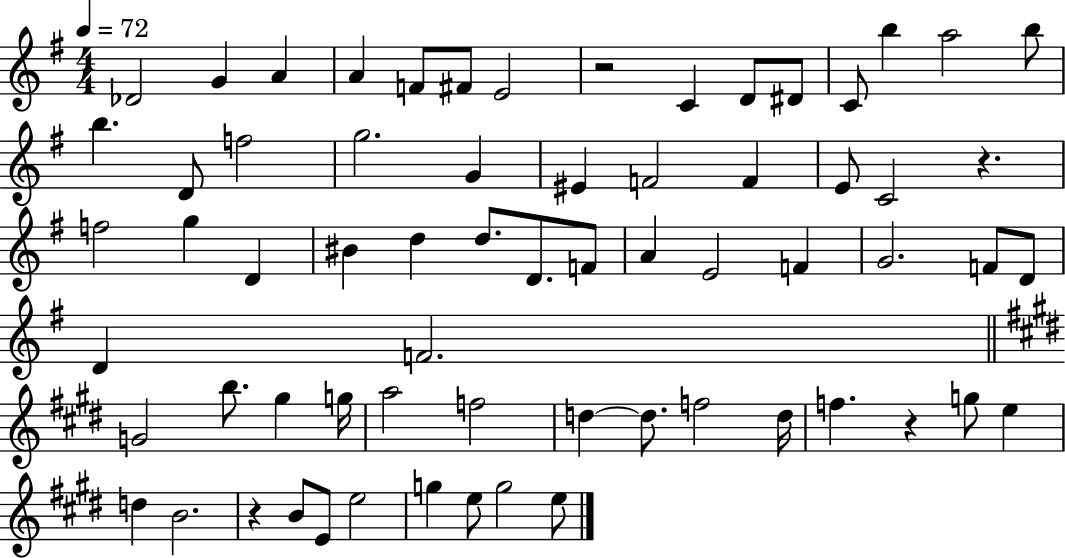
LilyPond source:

{
  \clef treble
  \numericTimeSignature
  \time 4/4
  \key g \major
  \tempo 4 = 72
  des'2 g'4 a'4 | a'4 f'8 fis'8 e'2 | r2 c'4 d'8 dis'8 | c'8 b''4 a''2 b''8 | \break b''4. d'8 f''2 | g''2. g'4 | eis'4 f'2 f'4 | e'8 c'2 r4. | \break f''2 g''4 d'4 | bis'4 d''4 d''8. d'8. f'8 | a'4 e'2 f'4 | g'2. f'8 d'8 | \break d'4 f'2. | \bar "||" \break \key e \major g'2 b''8. gis''4 g''16 | a''2 f''2 | d''4~ d''8. f''2 d''16 | f''4. r4 g''8 e''4 | \break d''4 b'2. | r4 b'8 e'8 e''2 | g''4 e''8 g''2 e''8 | \bar "|."
}